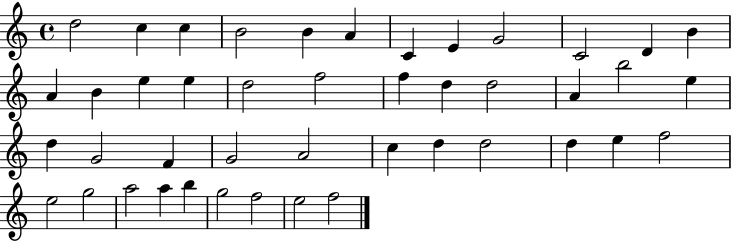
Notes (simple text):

D5/h C5/q C5/q B4/h B4/q A4/q C4/q E4/q G4/h C4/h D4/q B4/q A4/q B4/q E5/q E5/q D5/h F5/h F5/q D5/q D5/h A4/q B5/h E5/q D5/q G4/h F4/q G4/h A4/h C5/q D5/q D5/h D5/q E5/q F5/h E5/h G5/h A5/h A5/q B5/q G5/h F5/h E5/h F5/h